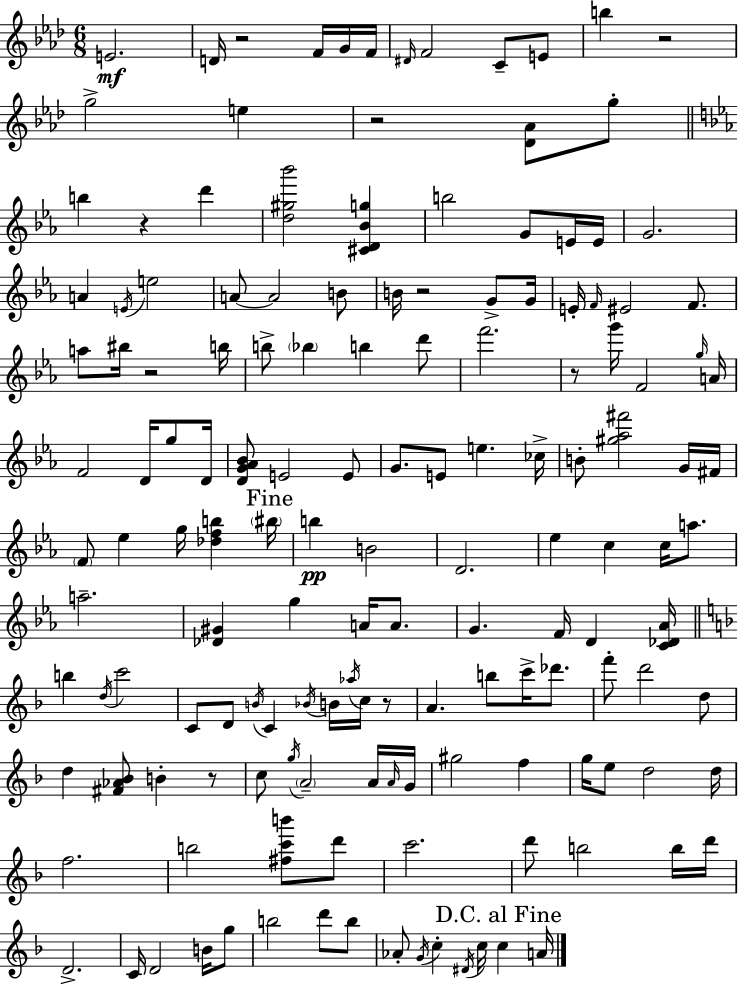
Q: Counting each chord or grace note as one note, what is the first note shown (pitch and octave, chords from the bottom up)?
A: E4